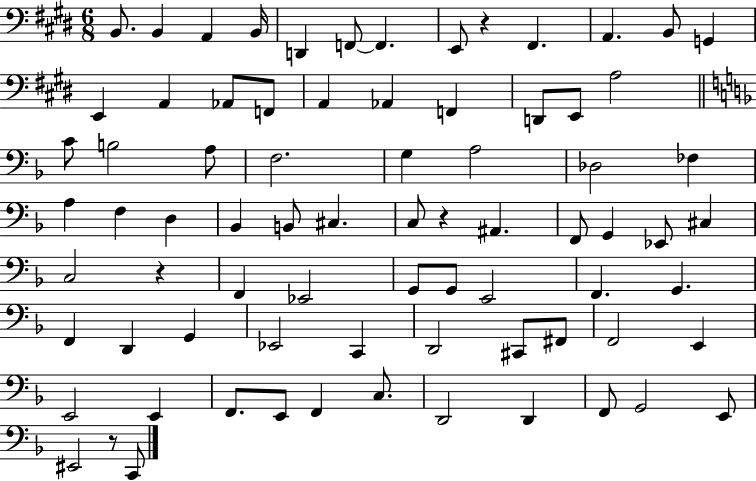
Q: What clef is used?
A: bass